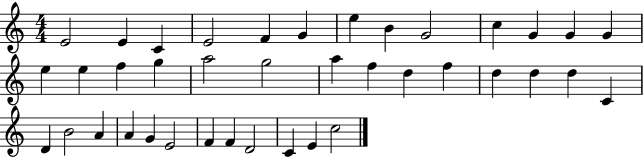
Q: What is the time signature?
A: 4/4